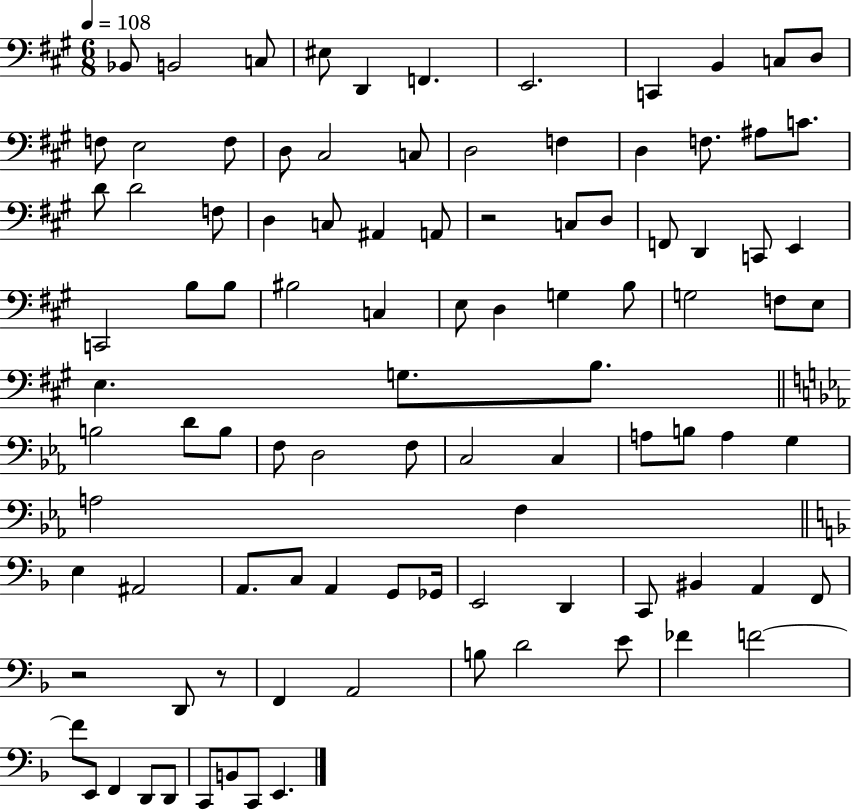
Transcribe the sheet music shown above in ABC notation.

X:1
T:
M:6/8
L:1/8
Q:1/4=108
K:A clef=bass
_B,, =B,,4 =C, | ^E, D,,2 =F,,3 | E,,6 | =C,,2 B,,2 =C, D, |
=F, E,4 =F, | D, C,4 =C, | D,4 =F,2 | D,2 =F,3/2 ^A, =C3/2 |
D D4 =F, | D,2 =C, ^A,,2 =A,, | z4 =C, D, | =F,, D,,2 =C,, E,,2 |
=C,,4 B, B, | ^B,4 =C,2 | E, D,2 =G,2 B, | =G,4 =F, E, |
E,3 =G,3/2 B,3/2 ||
K:Eb clef=bass
=B,4 D =B, | F, D,4 F, | C,4 C,2 | =A, =B, =A,2 G,2 |
=A,4 F,2 ||
K:F clef=bass
E,2 ^A,,4 | A,,3/2 C, A,,2 G,, _G,,/2 | E,,4 D,,2 | C,, ^B,,2 A,,2 F,, |
z4 D,, z | F,,2 A,,4 | =B, D4 E | _F2 =F4- |
F E,, F,,2 D,, D,, | C,, =B,, C,, E,,3 |]